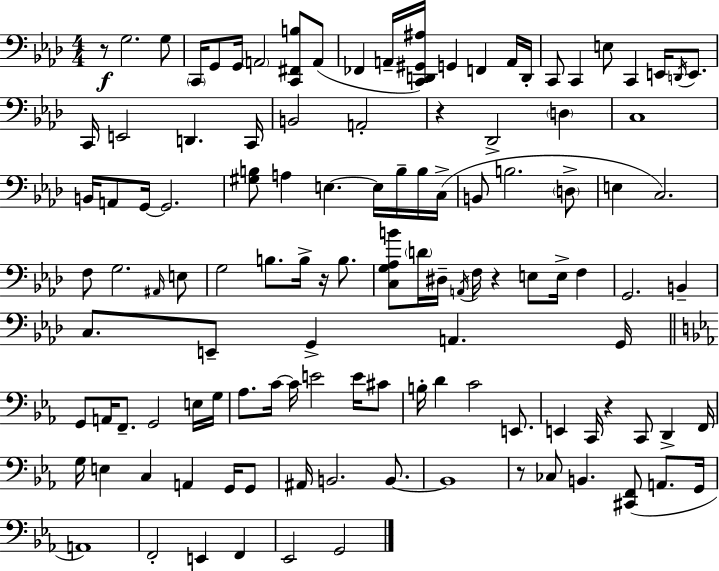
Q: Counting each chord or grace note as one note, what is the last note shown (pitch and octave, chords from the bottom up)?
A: G2